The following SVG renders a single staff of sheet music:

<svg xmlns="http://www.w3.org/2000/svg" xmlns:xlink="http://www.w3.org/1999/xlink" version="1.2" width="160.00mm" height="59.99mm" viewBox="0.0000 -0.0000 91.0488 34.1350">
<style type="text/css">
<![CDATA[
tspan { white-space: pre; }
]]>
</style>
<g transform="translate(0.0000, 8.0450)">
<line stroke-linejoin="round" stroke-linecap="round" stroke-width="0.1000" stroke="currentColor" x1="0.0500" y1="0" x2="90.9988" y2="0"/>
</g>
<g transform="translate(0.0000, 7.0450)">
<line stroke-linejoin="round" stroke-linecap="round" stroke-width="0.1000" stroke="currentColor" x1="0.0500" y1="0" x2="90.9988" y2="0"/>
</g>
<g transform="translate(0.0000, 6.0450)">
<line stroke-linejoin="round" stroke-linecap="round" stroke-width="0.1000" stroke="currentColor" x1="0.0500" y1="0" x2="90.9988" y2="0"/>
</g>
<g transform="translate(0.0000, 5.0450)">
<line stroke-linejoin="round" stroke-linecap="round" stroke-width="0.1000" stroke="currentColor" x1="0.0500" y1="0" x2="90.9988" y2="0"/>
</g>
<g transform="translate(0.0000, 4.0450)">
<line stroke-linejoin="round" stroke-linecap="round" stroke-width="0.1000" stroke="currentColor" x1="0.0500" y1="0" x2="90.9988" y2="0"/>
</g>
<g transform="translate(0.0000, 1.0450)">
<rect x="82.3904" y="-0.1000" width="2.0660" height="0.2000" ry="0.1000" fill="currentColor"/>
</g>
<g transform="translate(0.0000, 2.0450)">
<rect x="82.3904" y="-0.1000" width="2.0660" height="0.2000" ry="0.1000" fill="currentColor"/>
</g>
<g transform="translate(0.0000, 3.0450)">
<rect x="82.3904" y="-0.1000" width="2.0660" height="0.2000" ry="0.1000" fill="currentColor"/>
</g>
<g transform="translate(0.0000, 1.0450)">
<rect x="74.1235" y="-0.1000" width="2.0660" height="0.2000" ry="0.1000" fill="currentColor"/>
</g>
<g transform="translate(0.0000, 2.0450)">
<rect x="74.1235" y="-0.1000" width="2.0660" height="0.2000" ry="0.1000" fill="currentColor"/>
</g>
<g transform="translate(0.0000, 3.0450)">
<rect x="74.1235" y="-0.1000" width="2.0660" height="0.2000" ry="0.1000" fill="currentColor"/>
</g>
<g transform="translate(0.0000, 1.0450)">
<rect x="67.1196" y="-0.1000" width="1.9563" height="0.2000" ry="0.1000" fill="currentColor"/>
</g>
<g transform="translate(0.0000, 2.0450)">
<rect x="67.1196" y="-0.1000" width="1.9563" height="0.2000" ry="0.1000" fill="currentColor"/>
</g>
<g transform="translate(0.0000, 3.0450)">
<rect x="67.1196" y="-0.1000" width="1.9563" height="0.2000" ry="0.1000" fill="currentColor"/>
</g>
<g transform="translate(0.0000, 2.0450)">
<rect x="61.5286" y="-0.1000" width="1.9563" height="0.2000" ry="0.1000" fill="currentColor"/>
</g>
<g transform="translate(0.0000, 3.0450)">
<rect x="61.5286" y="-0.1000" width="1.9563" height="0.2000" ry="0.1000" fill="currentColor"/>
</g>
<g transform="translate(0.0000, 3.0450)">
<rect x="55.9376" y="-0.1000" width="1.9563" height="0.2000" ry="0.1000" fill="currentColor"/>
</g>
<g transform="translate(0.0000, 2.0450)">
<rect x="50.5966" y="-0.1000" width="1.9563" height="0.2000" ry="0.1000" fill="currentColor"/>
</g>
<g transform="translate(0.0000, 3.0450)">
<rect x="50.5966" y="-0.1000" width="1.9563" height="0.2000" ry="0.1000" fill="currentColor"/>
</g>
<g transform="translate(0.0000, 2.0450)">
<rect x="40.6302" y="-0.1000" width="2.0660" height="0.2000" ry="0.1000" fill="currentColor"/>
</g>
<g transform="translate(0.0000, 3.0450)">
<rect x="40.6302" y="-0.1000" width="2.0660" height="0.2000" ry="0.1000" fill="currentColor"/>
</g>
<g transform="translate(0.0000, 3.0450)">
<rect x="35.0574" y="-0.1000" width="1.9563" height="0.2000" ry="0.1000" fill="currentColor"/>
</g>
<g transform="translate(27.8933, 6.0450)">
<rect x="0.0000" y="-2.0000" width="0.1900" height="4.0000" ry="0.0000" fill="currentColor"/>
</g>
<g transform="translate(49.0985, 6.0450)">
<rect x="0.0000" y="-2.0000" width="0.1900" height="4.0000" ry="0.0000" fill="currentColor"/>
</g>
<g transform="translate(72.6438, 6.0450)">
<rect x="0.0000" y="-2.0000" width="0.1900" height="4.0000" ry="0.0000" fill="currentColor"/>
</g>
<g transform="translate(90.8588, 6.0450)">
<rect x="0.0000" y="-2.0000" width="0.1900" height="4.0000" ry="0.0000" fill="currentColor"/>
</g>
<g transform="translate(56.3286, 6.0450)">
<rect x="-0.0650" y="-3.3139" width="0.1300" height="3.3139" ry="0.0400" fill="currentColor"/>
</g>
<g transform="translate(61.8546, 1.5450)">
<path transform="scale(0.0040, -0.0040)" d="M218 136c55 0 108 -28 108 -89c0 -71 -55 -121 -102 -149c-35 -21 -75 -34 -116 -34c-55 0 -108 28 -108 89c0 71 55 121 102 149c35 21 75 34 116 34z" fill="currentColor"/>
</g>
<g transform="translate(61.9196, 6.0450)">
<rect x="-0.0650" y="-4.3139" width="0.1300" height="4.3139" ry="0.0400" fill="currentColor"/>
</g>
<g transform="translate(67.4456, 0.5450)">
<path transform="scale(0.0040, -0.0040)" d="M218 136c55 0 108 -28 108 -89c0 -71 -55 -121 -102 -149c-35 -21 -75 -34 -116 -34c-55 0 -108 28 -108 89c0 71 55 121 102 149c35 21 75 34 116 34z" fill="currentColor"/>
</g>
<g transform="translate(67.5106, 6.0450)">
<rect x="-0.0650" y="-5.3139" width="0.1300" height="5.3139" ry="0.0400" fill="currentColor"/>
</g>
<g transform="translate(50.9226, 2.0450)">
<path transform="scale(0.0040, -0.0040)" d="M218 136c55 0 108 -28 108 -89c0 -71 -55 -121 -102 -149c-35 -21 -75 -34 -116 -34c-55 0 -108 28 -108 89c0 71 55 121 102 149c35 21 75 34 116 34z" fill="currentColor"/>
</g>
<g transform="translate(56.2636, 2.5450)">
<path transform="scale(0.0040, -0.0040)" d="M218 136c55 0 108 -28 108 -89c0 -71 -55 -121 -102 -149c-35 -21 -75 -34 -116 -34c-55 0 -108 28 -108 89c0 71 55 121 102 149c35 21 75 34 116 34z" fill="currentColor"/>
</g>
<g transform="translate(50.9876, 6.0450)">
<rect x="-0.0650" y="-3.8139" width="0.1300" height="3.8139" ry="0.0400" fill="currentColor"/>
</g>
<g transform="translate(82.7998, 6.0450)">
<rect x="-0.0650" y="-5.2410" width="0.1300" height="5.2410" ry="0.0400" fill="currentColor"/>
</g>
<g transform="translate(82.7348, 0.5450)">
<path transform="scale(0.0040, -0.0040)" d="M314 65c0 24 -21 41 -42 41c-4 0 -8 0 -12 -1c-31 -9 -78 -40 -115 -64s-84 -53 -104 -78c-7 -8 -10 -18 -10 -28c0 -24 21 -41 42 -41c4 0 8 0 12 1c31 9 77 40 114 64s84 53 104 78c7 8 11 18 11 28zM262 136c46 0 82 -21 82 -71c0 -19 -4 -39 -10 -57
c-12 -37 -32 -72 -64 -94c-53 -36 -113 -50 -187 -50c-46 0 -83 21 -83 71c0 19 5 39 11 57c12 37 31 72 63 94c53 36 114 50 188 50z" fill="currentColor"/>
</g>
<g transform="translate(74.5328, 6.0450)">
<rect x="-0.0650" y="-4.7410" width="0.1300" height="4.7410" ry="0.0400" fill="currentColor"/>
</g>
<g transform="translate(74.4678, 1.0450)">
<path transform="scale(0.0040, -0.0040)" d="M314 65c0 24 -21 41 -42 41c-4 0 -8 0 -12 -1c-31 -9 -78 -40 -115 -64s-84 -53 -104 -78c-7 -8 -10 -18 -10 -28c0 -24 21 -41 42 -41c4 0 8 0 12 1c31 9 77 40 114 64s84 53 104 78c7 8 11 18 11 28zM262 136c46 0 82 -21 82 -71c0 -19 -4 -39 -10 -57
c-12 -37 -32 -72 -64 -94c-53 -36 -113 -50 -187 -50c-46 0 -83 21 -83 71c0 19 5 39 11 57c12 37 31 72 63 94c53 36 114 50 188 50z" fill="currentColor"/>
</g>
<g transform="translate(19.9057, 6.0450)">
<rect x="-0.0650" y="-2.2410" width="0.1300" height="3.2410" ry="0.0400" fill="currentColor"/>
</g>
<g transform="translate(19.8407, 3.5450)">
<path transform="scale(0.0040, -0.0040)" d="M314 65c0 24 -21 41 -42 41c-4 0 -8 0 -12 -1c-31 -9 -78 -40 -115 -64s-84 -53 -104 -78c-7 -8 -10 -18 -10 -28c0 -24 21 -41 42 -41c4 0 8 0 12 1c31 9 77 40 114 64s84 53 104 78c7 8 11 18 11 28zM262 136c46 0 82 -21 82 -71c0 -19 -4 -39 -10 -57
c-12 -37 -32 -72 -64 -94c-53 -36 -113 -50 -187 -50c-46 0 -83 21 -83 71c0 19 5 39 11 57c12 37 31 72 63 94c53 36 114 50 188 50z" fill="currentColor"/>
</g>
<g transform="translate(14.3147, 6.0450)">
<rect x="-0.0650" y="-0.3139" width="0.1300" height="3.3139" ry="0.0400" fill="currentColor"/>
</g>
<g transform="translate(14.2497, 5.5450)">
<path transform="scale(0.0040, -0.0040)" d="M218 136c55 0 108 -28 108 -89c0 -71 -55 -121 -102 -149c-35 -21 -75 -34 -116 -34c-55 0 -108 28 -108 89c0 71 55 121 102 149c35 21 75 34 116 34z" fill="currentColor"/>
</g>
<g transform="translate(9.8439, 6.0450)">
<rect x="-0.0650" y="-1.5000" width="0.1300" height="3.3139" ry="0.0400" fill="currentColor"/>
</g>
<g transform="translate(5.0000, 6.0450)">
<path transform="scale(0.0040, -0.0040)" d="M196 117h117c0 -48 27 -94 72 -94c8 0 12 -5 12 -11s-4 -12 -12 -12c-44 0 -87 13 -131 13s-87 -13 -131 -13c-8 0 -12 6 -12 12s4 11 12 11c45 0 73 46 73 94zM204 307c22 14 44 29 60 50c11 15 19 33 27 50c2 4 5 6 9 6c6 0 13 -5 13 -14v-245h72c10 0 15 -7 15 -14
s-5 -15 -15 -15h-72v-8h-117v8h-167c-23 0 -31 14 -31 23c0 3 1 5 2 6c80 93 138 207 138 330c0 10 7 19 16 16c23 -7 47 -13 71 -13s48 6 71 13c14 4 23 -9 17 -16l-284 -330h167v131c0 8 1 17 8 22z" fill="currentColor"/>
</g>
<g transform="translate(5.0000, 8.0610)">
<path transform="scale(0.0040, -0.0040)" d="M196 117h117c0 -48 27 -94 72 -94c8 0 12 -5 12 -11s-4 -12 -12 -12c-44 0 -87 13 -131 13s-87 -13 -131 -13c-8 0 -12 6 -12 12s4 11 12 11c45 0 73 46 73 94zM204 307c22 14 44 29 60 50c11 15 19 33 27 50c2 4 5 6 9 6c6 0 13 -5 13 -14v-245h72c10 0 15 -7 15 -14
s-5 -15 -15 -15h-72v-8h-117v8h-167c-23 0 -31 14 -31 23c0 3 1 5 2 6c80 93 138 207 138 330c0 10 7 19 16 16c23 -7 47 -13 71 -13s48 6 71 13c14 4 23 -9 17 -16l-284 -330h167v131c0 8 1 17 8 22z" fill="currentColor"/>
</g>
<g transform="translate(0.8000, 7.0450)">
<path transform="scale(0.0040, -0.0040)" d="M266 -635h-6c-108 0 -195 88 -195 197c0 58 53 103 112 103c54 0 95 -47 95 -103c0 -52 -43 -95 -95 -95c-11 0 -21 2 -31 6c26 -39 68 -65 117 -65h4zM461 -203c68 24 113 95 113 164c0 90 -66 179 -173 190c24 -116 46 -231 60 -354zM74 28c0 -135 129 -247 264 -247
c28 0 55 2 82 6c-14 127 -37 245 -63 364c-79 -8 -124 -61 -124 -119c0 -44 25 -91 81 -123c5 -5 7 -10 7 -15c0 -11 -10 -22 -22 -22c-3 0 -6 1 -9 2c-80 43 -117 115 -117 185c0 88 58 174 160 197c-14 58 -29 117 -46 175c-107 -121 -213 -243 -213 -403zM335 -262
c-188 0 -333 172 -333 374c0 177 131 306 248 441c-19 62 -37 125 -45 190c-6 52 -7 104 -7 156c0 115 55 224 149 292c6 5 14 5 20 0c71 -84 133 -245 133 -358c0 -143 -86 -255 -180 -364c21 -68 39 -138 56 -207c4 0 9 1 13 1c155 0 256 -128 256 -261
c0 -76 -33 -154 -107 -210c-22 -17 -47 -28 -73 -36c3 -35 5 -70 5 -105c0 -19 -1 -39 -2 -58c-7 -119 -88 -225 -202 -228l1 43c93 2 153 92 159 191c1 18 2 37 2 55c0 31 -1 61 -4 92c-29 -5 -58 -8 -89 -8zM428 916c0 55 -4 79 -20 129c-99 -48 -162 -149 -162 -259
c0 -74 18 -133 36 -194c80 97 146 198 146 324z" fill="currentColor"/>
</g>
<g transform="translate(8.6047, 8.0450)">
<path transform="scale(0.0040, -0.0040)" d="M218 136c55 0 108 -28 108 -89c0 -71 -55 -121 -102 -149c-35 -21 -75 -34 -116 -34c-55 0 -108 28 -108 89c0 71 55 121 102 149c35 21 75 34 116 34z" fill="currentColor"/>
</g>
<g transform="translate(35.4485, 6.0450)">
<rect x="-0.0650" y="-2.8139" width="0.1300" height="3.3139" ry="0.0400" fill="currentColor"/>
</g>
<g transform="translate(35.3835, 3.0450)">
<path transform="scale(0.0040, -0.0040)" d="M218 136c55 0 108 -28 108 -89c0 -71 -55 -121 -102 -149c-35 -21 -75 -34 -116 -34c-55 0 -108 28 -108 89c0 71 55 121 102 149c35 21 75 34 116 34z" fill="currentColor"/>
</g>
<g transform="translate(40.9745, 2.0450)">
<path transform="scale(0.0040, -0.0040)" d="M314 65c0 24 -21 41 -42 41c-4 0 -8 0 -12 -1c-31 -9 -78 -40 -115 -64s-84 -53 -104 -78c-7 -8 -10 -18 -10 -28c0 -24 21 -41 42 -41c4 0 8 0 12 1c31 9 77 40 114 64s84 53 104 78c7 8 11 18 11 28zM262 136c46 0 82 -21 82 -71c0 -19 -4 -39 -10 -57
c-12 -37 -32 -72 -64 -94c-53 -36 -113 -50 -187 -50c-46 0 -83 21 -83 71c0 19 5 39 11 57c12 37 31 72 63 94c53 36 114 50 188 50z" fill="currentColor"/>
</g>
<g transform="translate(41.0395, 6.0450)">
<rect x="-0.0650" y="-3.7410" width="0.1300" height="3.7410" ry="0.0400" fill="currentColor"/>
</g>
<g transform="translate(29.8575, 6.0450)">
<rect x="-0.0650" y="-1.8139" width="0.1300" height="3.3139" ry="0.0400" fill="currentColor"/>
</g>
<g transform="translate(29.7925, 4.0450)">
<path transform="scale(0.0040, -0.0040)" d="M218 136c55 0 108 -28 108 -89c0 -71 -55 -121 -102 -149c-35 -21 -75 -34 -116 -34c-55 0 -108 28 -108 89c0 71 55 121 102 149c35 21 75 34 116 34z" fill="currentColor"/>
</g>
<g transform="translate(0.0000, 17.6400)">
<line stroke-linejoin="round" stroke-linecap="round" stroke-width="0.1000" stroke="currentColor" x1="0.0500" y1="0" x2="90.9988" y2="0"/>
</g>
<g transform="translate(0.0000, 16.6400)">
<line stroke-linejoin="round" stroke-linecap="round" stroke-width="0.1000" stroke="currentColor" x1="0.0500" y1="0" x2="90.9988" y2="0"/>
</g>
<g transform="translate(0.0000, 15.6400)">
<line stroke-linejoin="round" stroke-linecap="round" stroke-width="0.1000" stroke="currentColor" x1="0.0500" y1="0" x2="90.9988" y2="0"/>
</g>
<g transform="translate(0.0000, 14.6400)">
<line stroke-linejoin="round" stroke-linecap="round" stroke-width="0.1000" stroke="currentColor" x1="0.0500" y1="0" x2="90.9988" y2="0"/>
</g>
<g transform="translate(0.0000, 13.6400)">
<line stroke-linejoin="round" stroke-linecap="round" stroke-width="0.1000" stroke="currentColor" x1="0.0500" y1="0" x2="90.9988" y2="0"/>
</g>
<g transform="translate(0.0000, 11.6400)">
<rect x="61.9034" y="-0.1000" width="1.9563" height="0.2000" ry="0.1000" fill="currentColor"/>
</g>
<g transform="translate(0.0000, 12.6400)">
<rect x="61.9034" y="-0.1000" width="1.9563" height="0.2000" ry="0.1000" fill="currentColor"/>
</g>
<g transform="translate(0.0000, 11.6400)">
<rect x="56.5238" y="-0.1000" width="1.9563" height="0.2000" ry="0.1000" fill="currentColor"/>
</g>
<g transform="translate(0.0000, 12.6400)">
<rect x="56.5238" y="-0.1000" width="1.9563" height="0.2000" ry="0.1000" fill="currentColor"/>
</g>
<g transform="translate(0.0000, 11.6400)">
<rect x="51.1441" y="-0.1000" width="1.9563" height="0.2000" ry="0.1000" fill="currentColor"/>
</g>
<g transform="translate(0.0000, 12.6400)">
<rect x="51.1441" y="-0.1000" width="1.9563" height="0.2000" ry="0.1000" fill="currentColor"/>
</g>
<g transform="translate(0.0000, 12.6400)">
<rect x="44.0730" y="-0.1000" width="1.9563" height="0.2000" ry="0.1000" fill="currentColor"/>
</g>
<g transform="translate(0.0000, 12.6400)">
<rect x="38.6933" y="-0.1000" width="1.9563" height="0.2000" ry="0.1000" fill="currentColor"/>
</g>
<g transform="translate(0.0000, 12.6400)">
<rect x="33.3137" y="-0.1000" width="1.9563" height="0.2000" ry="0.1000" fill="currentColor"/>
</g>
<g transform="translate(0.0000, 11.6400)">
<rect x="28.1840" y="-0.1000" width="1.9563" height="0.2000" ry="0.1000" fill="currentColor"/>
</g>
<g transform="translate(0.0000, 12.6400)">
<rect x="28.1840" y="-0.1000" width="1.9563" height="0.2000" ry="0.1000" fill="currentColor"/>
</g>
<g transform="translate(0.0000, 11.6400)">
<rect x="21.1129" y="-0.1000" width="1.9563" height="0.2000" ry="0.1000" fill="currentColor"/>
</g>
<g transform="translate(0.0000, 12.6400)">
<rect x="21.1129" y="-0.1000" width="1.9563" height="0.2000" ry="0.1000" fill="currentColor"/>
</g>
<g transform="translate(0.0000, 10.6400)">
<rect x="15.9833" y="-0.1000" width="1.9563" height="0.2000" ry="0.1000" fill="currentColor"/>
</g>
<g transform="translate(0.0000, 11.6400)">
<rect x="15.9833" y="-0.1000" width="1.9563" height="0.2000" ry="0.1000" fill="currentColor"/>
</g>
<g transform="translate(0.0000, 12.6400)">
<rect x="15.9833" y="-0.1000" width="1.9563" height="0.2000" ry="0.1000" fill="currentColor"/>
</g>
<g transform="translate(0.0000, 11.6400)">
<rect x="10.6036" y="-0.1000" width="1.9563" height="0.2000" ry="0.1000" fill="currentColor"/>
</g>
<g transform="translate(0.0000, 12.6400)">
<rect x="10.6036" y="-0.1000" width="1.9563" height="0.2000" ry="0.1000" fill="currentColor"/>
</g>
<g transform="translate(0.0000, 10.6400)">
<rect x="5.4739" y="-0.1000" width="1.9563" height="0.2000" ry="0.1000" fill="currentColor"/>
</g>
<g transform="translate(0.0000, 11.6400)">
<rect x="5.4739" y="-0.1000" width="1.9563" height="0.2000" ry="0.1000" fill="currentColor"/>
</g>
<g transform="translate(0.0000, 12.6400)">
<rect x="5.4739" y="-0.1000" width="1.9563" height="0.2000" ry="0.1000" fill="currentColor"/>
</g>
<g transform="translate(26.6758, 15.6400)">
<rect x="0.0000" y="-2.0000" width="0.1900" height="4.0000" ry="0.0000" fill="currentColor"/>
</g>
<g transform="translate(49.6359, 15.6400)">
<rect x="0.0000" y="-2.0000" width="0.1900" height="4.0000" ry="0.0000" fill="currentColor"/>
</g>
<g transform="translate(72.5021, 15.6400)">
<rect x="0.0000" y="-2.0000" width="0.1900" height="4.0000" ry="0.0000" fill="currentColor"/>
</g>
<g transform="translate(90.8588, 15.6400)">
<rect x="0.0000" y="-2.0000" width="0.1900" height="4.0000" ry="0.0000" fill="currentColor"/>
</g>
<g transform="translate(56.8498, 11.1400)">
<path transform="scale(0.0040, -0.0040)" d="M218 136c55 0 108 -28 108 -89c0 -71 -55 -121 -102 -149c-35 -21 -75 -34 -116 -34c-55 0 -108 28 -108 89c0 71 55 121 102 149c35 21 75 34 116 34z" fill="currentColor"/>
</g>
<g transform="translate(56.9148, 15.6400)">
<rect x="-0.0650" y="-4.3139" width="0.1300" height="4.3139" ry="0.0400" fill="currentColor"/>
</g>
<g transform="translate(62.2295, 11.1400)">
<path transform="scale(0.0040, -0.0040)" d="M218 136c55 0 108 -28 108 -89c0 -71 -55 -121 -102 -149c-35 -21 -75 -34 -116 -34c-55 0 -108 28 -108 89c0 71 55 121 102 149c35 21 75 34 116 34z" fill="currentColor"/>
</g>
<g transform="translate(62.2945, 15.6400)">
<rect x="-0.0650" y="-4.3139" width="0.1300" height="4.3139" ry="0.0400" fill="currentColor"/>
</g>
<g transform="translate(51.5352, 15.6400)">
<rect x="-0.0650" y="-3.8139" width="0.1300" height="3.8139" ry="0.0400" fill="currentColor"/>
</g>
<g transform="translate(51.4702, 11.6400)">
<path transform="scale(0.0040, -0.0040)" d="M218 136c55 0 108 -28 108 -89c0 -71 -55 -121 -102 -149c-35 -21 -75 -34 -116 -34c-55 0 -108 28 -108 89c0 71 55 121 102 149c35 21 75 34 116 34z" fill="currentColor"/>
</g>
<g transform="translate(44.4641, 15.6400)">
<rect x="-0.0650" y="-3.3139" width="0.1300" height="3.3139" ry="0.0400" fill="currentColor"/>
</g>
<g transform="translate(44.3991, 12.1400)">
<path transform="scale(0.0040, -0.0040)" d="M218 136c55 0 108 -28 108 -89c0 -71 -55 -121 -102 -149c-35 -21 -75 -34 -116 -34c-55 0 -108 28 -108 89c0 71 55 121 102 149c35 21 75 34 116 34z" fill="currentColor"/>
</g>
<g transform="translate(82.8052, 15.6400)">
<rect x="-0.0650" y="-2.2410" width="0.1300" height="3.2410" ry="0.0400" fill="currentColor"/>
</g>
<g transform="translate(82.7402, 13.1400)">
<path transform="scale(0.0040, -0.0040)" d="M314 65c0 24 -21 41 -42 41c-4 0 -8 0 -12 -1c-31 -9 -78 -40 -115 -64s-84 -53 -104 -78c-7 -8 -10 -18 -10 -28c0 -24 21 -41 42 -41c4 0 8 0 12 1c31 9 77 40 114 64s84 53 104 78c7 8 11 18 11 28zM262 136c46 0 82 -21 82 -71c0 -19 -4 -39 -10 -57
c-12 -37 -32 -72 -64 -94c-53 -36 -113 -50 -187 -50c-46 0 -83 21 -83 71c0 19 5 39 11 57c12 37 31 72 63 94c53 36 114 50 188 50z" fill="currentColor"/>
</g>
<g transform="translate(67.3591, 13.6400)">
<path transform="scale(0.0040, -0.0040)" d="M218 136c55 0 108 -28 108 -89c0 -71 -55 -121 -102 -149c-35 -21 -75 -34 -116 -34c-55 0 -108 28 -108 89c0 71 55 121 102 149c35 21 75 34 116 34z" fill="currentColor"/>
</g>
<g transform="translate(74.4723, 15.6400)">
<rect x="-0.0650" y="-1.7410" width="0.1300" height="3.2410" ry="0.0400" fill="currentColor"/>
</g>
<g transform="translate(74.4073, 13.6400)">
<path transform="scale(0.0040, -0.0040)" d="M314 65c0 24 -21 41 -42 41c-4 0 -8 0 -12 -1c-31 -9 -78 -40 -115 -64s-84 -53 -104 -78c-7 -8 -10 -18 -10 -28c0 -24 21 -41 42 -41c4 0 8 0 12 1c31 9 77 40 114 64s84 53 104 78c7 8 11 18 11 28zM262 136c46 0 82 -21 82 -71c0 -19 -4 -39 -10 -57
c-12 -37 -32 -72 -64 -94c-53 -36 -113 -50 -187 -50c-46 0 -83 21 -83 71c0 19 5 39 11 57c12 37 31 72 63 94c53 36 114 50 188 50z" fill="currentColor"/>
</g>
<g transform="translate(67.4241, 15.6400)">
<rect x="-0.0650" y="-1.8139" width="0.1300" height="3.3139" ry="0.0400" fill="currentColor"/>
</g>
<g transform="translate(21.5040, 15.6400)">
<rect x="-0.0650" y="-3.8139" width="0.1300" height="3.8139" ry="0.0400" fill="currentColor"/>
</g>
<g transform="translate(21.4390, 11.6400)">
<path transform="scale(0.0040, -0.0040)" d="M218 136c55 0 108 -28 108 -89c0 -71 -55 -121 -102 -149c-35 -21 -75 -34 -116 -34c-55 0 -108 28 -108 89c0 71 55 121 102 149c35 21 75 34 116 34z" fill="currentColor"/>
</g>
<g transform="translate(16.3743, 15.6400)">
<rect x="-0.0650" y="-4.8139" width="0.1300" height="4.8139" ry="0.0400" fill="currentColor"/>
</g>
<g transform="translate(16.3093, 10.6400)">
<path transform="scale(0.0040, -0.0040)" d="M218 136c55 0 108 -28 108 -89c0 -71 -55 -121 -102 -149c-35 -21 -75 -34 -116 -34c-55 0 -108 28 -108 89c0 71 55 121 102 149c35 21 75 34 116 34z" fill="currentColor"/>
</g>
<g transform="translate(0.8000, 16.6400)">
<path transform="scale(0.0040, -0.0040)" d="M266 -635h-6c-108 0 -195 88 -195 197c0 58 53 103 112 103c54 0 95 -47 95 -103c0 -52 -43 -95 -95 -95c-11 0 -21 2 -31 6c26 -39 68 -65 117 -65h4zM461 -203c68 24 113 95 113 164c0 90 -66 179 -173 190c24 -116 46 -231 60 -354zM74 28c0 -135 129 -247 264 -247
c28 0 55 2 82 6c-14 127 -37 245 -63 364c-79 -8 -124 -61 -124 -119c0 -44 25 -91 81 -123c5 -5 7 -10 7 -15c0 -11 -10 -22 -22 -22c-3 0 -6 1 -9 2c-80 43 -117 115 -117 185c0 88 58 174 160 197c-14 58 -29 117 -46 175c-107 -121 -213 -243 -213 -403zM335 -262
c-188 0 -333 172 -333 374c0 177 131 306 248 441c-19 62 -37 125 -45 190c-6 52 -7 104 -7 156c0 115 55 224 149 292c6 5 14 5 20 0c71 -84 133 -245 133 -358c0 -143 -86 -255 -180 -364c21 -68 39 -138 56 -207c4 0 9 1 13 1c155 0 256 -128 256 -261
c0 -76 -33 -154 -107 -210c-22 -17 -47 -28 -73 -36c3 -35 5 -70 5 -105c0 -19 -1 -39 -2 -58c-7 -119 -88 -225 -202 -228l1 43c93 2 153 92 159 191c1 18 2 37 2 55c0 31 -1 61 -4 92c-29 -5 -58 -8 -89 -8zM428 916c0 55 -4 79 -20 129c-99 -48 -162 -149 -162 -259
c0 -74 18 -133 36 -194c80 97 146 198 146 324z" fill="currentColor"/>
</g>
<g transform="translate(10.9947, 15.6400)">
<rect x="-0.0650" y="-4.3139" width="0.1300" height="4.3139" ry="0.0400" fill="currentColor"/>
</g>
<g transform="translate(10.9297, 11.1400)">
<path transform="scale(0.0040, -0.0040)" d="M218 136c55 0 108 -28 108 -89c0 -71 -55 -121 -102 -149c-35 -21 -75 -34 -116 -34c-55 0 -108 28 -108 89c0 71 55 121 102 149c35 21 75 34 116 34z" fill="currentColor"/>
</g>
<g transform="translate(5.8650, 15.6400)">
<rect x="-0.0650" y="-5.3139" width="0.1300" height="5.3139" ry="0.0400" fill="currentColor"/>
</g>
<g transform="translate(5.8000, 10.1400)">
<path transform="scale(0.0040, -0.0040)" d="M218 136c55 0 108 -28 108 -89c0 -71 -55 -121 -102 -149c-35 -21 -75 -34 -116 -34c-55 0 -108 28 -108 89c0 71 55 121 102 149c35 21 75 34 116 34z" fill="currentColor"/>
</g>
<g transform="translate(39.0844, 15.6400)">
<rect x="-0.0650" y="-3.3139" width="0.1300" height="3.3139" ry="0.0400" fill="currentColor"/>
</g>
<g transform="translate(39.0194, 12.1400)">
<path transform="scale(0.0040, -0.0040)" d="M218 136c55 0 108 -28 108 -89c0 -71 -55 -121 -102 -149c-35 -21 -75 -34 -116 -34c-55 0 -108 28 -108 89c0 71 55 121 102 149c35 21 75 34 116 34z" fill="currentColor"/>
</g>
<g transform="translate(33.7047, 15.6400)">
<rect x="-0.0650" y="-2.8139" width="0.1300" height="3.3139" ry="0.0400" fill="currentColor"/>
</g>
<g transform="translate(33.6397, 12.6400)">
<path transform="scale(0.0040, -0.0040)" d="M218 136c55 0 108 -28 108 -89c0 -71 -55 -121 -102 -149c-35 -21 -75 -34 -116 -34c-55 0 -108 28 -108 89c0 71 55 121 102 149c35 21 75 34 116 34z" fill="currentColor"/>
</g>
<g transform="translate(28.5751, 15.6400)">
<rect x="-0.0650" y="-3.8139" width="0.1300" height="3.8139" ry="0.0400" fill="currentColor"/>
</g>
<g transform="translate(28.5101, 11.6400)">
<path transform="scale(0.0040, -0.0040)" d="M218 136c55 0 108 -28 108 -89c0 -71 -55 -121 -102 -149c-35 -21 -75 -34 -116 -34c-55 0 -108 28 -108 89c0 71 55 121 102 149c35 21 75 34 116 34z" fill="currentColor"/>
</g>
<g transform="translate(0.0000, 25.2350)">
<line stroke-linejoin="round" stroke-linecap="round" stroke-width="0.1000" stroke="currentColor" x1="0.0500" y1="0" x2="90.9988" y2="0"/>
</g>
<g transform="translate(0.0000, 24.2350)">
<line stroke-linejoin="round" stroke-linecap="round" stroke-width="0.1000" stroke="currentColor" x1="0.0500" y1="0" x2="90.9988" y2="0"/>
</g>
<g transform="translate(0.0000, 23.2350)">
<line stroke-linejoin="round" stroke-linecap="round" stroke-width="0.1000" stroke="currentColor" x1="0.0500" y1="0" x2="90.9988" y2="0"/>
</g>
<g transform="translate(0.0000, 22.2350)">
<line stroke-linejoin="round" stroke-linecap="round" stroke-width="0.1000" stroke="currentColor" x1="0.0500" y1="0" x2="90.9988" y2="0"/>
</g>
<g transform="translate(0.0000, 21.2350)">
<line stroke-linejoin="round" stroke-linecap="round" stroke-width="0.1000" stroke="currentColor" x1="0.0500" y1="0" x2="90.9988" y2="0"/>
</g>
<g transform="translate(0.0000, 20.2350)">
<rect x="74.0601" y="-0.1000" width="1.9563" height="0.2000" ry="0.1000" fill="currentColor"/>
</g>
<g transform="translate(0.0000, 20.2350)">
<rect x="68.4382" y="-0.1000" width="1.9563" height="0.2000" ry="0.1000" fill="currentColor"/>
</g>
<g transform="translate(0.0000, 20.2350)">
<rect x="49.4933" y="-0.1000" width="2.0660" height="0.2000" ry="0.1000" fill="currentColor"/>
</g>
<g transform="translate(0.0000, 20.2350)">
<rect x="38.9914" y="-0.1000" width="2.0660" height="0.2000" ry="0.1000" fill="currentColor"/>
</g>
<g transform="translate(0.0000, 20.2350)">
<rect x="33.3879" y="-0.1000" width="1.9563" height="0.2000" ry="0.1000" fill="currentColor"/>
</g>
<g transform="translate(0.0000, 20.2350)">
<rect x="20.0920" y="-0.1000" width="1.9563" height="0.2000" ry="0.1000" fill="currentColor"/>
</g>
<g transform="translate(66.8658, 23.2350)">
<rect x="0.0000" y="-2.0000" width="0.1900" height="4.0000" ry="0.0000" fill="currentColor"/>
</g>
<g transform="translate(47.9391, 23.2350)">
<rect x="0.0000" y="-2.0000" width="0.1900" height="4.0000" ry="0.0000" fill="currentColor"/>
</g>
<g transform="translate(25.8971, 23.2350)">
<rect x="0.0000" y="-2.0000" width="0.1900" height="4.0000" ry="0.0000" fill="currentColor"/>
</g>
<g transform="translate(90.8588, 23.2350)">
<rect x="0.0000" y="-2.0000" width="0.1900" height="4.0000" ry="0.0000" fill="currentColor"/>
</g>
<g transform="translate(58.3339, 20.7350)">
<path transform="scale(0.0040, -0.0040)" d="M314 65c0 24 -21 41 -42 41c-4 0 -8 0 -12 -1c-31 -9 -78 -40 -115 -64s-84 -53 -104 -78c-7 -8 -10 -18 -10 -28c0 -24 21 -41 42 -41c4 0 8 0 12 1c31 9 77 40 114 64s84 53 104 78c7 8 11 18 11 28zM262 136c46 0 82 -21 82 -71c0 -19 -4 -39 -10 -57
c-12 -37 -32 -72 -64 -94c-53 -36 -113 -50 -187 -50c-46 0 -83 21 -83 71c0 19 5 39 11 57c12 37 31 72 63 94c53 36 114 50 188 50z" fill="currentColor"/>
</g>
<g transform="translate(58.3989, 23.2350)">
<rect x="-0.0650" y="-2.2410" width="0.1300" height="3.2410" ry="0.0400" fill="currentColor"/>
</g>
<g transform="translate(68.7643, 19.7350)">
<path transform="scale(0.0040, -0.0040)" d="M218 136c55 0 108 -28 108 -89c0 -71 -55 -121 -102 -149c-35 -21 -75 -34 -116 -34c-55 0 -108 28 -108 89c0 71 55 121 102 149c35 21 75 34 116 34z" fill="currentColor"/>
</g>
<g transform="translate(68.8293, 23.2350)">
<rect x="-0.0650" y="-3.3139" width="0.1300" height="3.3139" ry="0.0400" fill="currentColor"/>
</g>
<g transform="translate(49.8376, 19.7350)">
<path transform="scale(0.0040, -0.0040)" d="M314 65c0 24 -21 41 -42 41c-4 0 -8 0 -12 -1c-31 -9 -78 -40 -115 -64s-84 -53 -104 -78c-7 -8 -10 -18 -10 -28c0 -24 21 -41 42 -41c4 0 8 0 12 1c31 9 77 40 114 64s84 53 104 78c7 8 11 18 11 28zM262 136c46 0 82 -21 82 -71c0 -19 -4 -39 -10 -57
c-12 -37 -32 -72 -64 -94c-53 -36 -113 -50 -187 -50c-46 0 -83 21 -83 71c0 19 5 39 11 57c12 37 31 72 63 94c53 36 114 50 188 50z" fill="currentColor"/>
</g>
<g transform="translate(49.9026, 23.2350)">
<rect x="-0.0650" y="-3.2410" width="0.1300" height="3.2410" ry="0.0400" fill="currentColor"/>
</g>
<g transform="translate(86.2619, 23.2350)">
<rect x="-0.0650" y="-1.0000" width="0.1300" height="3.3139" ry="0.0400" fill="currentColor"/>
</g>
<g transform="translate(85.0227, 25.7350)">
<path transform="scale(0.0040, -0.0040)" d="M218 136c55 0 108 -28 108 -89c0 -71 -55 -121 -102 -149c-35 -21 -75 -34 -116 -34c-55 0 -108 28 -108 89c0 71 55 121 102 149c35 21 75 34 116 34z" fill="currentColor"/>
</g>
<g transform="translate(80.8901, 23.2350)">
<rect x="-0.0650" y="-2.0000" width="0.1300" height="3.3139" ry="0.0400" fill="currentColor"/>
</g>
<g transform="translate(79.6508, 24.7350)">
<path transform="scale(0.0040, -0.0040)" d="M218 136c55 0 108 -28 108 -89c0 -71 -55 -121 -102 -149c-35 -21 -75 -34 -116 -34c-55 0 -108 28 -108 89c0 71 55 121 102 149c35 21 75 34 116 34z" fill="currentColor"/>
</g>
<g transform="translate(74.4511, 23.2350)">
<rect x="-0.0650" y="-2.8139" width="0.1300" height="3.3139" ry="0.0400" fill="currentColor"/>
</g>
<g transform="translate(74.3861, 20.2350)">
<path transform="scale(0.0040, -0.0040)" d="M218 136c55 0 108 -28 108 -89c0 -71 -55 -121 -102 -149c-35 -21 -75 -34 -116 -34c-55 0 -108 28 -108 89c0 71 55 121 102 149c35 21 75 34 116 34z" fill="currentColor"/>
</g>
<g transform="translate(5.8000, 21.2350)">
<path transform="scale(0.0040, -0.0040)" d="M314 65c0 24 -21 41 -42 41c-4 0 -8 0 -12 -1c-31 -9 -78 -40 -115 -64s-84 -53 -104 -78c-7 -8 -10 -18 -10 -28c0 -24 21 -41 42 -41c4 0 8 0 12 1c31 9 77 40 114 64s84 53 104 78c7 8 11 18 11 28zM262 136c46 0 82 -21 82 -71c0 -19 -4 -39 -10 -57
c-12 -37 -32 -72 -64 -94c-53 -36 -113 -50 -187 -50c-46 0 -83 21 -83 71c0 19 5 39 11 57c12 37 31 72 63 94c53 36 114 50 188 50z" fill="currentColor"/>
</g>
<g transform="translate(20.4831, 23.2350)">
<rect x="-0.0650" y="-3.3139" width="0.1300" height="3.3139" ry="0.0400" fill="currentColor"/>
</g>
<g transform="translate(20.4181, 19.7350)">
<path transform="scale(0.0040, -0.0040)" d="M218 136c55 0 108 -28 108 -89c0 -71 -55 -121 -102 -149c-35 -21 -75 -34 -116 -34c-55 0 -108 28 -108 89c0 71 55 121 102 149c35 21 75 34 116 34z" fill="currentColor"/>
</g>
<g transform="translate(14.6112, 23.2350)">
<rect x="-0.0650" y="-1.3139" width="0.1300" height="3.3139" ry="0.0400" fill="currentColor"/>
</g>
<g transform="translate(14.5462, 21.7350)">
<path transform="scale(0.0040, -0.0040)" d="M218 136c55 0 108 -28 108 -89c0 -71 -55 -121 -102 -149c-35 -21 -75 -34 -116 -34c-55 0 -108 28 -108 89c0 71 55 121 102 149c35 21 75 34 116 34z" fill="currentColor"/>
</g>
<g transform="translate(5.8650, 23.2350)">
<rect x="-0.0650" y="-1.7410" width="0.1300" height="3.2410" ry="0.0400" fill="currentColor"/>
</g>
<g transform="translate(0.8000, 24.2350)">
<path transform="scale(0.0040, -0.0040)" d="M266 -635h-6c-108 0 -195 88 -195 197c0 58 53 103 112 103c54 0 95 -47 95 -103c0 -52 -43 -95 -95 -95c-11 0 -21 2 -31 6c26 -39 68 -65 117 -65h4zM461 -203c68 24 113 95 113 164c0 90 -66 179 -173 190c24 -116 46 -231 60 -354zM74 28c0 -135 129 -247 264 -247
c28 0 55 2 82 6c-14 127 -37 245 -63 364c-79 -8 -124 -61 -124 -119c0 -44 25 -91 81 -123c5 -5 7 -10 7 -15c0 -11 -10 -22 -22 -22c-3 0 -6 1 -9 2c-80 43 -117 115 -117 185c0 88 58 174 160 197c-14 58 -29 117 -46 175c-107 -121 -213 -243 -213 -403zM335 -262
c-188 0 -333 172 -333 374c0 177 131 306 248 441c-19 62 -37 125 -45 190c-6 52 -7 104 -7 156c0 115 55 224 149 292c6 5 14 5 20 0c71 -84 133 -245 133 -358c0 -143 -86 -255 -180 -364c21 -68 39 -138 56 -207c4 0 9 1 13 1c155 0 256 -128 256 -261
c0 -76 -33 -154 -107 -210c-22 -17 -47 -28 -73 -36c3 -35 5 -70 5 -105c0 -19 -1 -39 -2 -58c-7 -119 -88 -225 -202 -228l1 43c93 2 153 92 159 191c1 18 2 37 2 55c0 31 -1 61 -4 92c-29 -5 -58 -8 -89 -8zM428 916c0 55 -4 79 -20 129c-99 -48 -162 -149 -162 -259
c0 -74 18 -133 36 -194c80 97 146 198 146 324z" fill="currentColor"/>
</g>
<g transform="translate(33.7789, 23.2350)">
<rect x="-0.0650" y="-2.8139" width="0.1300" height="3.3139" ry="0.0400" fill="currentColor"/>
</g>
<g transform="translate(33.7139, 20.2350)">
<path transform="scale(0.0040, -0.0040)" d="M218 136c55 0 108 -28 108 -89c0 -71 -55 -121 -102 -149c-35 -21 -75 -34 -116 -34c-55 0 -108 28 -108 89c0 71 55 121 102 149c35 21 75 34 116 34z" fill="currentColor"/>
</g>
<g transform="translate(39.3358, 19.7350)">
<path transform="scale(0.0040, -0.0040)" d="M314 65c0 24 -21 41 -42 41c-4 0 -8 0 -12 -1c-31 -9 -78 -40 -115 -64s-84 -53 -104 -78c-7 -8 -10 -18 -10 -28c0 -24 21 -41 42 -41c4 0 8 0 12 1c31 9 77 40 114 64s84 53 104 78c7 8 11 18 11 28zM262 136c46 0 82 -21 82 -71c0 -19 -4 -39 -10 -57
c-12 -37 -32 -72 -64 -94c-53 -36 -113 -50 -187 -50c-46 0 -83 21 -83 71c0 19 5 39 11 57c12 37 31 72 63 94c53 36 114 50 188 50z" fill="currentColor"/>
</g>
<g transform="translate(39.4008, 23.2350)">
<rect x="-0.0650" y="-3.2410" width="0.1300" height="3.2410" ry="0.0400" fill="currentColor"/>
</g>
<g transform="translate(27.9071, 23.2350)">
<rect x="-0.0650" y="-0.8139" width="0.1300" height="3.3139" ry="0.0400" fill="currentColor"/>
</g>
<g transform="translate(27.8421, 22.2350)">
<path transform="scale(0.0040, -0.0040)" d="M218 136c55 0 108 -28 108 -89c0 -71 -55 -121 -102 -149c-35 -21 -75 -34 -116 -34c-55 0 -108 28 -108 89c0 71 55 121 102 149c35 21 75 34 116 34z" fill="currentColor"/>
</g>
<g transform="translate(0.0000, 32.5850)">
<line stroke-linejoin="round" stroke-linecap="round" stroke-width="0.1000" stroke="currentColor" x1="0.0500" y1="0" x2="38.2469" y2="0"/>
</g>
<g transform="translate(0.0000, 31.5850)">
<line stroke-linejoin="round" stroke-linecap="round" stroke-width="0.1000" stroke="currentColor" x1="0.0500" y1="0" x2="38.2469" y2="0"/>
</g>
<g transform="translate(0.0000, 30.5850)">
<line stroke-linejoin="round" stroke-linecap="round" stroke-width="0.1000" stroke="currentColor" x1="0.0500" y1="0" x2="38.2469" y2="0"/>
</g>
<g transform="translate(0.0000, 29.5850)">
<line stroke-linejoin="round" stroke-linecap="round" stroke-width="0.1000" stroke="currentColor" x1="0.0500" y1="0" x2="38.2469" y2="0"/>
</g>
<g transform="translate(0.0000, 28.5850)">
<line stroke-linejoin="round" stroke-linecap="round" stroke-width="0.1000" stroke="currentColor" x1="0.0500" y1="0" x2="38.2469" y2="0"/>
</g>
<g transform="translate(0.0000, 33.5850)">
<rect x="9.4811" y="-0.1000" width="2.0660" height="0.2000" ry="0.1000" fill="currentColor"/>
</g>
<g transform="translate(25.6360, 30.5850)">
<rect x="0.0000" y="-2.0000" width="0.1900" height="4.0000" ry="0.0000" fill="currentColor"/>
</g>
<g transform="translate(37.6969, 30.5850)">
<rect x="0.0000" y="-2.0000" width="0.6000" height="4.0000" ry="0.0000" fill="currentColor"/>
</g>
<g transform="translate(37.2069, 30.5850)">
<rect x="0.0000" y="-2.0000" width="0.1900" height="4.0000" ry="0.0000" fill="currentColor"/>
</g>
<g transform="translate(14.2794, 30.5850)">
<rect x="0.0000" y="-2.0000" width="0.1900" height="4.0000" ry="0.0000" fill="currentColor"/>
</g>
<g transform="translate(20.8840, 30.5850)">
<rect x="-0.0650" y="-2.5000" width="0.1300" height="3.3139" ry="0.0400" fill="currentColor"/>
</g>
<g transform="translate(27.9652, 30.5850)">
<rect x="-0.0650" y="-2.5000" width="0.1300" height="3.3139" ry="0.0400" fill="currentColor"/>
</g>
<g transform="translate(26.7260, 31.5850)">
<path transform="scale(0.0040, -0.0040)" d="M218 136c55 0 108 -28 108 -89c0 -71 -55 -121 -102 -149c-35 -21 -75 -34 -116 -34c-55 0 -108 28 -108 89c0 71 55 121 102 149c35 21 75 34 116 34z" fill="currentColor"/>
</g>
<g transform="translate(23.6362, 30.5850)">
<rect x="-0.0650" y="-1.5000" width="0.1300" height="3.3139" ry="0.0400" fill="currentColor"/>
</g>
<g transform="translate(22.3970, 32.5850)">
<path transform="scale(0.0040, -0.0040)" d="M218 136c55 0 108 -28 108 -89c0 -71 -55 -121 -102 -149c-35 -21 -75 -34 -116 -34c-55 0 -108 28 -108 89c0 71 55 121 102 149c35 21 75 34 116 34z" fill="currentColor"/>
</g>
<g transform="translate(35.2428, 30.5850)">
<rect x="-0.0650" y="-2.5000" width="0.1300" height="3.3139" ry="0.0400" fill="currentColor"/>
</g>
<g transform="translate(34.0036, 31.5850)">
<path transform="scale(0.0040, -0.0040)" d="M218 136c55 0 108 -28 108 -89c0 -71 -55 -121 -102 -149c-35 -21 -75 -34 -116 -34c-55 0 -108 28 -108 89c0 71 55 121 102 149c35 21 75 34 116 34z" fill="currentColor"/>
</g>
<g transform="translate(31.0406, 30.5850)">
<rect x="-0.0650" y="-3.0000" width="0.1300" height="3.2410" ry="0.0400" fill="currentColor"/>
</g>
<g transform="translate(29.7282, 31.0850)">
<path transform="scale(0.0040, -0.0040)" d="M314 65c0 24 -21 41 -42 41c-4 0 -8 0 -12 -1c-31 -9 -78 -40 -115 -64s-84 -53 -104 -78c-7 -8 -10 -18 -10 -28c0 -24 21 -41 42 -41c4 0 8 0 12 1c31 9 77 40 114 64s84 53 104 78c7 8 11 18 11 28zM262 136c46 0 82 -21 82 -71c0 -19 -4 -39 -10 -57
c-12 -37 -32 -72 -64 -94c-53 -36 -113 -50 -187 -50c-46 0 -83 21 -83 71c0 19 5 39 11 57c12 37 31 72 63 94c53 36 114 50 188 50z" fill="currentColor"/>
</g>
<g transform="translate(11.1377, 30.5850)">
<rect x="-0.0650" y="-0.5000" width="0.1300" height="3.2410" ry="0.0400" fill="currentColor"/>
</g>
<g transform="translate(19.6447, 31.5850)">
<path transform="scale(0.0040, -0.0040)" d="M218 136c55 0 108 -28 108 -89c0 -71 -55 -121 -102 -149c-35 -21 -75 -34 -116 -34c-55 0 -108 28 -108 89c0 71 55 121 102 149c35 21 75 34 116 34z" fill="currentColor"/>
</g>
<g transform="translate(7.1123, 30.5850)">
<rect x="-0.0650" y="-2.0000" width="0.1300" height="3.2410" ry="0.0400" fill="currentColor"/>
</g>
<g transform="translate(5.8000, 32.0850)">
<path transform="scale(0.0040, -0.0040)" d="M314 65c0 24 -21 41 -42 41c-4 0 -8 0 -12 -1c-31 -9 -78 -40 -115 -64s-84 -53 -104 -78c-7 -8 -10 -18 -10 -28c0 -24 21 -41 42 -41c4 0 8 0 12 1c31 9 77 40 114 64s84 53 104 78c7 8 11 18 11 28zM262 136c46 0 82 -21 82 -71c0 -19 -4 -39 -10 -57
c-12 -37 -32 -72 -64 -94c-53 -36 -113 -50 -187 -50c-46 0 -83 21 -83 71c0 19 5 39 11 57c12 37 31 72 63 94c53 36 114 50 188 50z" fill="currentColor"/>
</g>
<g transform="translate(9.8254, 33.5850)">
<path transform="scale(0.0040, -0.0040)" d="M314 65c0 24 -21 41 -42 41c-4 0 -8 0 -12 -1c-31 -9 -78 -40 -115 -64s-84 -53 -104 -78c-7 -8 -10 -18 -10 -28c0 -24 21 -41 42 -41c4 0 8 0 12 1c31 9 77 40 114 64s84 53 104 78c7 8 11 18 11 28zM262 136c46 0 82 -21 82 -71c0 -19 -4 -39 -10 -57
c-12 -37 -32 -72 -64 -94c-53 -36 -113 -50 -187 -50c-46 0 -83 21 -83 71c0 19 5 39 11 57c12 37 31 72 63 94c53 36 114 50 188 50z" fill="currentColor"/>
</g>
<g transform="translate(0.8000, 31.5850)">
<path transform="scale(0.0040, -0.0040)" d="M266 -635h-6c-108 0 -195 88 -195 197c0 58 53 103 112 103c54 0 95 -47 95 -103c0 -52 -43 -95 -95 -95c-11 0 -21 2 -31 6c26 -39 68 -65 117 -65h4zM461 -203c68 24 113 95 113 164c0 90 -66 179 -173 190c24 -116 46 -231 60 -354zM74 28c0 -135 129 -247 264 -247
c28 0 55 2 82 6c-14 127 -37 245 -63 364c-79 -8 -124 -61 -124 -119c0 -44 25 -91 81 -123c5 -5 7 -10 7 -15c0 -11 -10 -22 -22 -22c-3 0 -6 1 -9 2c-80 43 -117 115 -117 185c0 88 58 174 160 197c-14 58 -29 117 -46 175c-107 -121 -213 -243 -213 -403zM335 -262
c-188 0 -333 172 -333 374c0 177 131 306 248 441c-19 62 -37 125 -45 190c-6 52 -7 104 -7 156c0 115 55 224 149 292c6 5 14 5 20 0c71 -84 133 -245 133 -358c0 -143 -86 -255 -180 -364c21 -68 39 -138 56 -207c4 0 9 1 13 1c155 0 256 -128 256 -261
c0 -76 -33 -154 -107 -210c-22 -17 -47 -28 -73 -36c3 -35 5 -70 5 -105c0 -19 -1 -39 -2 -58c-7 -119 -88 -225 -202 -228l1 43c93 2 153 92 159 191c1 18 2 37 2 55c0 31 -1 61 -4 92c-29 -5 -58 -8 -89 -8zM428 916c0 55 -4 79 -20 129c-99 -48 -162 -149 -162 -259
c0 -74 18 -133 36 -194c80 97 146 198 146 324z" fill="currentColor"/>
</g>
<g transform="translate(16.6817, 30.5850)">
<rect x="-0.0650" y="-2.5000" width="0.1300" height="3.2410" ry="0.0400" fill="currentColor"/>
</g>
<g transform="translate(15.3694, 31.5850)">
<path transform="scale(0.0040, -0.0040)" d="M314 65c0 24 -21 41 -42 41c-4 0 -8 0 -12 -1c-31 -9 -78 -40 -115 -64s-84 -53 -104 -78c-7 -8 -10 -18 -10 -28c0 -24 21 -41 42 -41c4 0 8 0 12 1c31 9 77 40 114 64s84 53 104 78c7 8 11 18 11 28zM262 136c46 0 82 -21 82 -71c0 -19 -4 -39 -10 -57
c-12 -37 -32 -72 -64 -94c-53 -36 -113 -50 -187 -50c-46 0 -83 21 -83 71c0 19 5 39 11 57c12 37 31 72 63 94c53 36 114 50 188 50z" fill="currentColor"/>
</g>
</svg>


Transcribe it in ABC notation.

X:1
T:
M:4/4
L:1/8
K:C
E2 c2 g4 | f2 a2 c'4 | c'2 b2 d'2 f'2 | e'4 f'4 |
f'2 d'2 e'2 c'2 | c'2 a2 b2 b2 | c'2 d'2 d'2 f2 | f4 g4 |
f4 e2 b2 | d2 a2 b4 | b4 g4 | b2 a2 F2 D2 |
F4 C4 | G4 G2 E2 | G2 A4 G2 |]